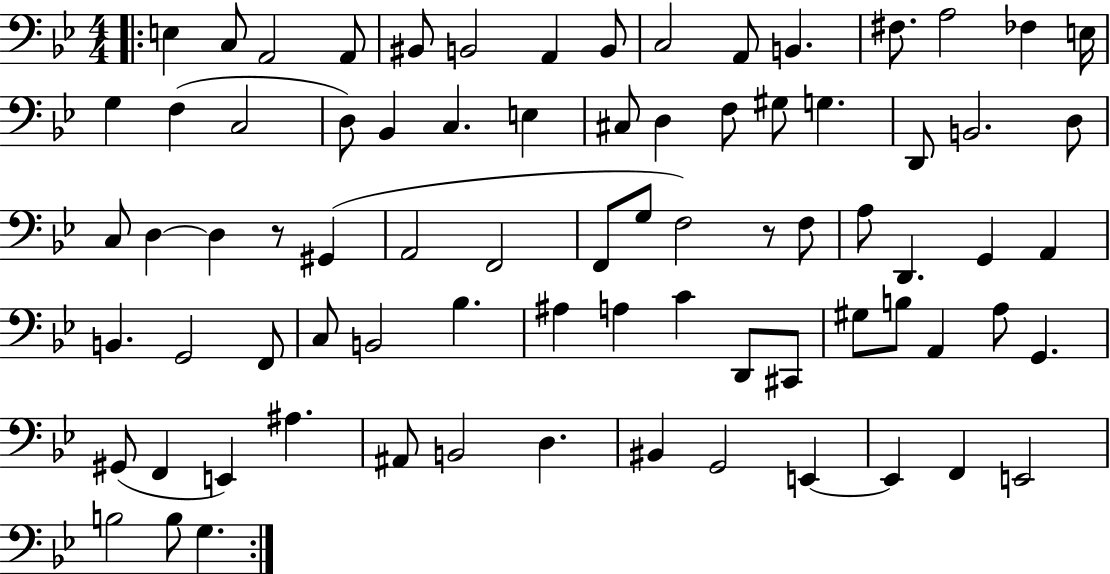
E3/q C3/e A2/h A2/e B#2/e B2/h A2/q B2/e C3/h A2/e B2/q. F#3/e. A3/h Fb3/q E3/s G3/q F3/q C3/h D3/e Bb2/q C3/q. E3/q C#3/e D3/q F3/e G#3/e G3/q. D2/e B2/h. D3/e C3/e D3/q D3/q R/e G#2/q A2/h F2/h F2/e G3/e F3/h R/e F3/e A3/e D2/q. G2/q A2/q B2/q. G2/h F2/e C3/e B2/h Bb3/q. A#3/q A3/q C4/q D2/e C#2/e G#3/e B3/e A2/q A3/e G2/q. G#2/e F2/q E2/q A#3/q. A#2/e B2/h D3/q. B#2/q G2/h E2/q E2/q F2/q E2/h B3/h B3/e G3/q.